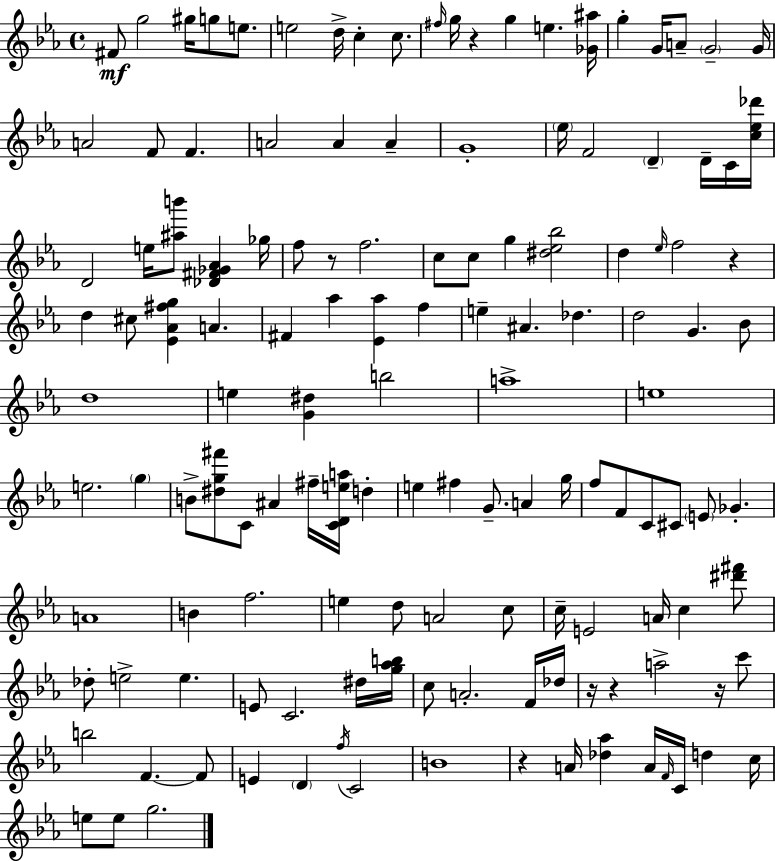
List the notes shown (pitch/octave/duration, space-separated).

F#4/e G5/h G#5/s G5/e E5/e. E5/h D5/s C5/q C5/e. {F#5/s} G5/s R/q G5/q E5/q. [Gb4,A#5]/s G5/q G4/s A4/e G4/h G4/s A4/h F4/e F4/q. A4/h A4/q A4/q G4/w Eb5/s F4/h D4/q D4/s C4/s [C5,Eb5,Db6]/s D4/h E5/s [A#5,B6]/e [Db4,F#4,Gb4,Ab4]/q Gb5/s F5/e R/e F5/h. C5/e C5/e G5/q [D#5,Eb5,Bb5]/h D5/q {Eb5/s} F5/h R/q D5/q C#5/e [Eb4,Ab4,F#5,G5]/q A4/q. F#4/q Ab5/q [Eb4,Ab5]/q F5/q E5/q A#4/q. Db5/q. D5/h G4/q. Bb4/e D5/w E5/q [G4,D#5]/q B5/h A5/w E5/w E5/h. G5/q B4/e [D#5,G5,F#6]/e C4/e A#4/q F#5/s [C4,D4,E5,A5]/s D5/q E5/q F#5/q G4/e. A4/q G5/s F5/e F4/e C4/e C#4/e E4/e Gb4/q. A4/w B4/q F5/h. E5/q D5/e A4/h C5/e C5/s E4/h A4/s C5/q [D#6,F#6]/e Db5/e E5/h E5/q. E4/e C4/h. D#5/s [G5,Ab5,B5]/s C5/e A4/h. F4/s Db5/s R/s R/q A5/h R/s C6/e B5/h F4/q. F4/e E4/q D4/q {F5/s} C4/h B4/w R/q A4/s [Db5,Ab5]/q A4/s {F4/s} C4/s D5/q C5/s E5/e E5/e G5/h.